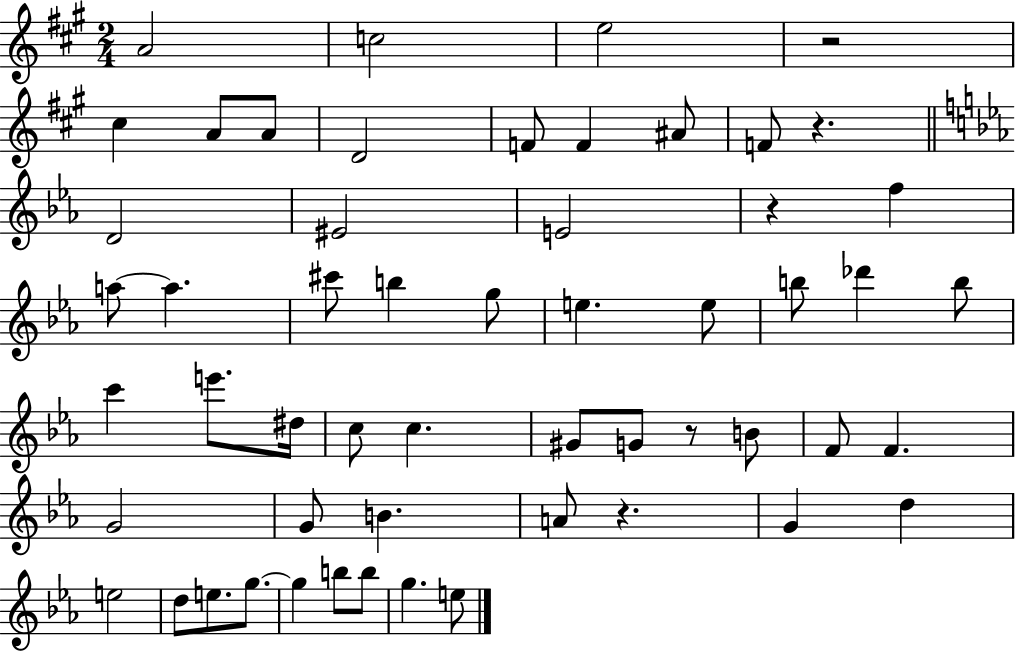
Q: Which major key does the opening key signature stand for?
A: A major